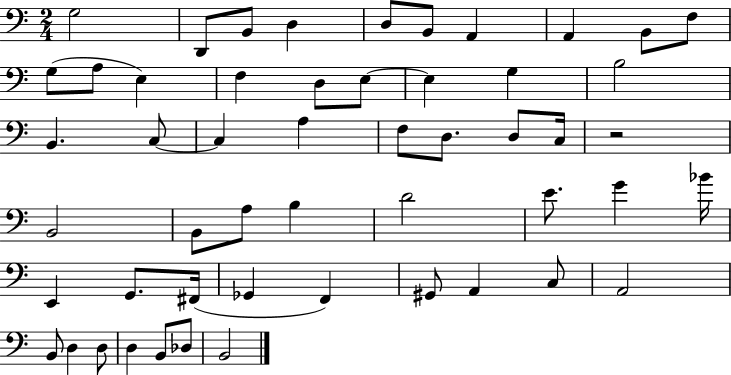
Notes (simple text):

G3/h D2/e B2/e D3/q D3/e B2/e A2/q A2/q B2/e F3/e G3/e A3/e E3/q F3/q D3/e E3/e E3/q G3/q B3/h B2/q. C3/e C3/q A3/q F3/e D3/e. D3/e C3/s R/h B2/h B2/e A3/e B3/q D4/h E4/e. G4/q Bb4/s E2/q G2/e. F#2/s Gb2/q F2/q G#2/e A2/q C3/e A2/h B2/e D3/q D3/e D3/q B2/e Db3/e B2/h